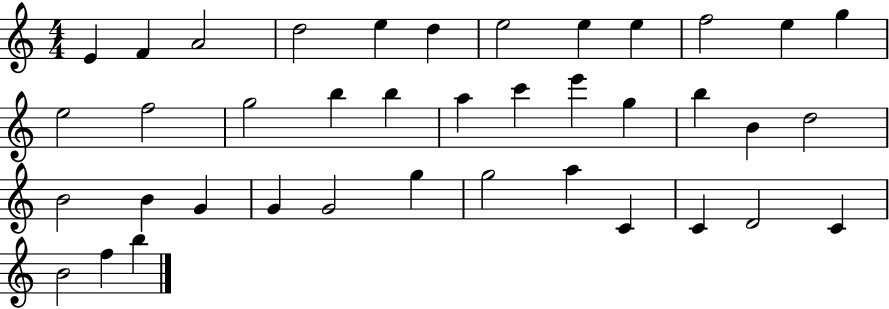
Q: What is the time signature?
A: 4/4